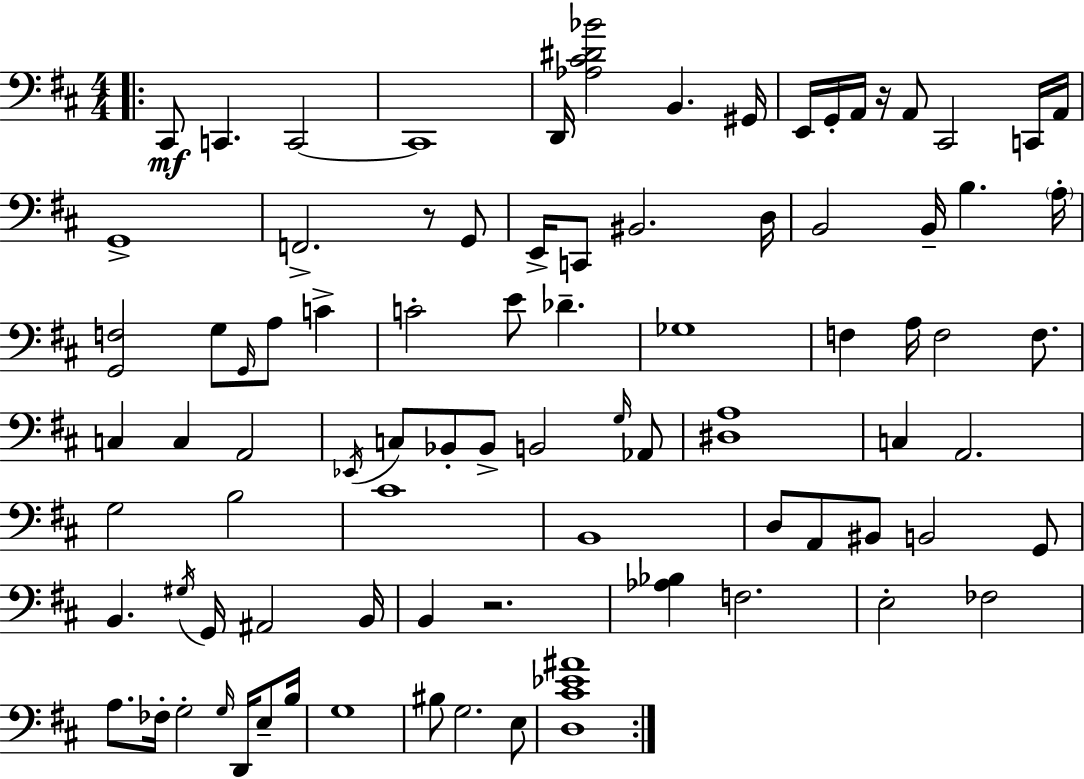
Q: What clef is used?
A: bass